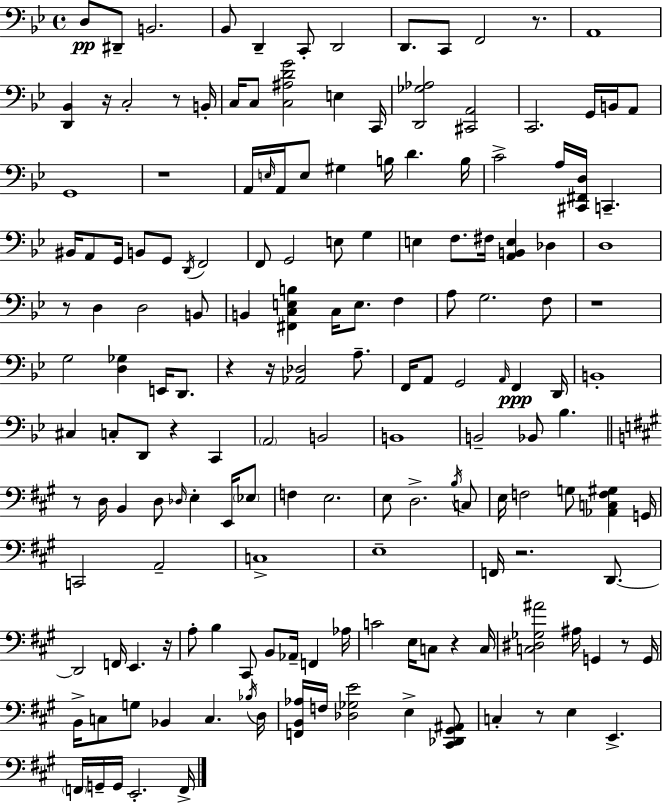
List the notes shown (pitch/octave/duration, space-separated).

D3/e D#2/e B2/h. Bb2/e D2/q C2/e D2/h D2/e. C2/e F2/h R/e. A2/w [D2,Bb2]/q R/s C3/h R/e B2/s C3/s C3/e [C3,A#3,D4,G4]/h E3/q C2/s [D2,Gb3,Ab3]/h [C#2,A2]/h C2/h. G2/s B2/s A2/e G2/w R/w A2/s {E3/s} A2/s E3/e G#3/q B3/s D4/q. B3/s C4/h A3/s [C#2,F#2,D3]/s C2/q. B#2/s A2/e G2/s B2/e G2/e {D2/s} F2/h F2/e G2/h E3/e G3/q E3/q F3/e. F#3/s [A2,B2,E3]/q Db3/q D3/w R/e D3/q D3/h B2/e B2/q [F#2,C3,E3,B3]/q C3/s E3/e. F3/q A3/e G3/h. F3/e R/w G3/h [D3,Gb3]/q E2/s D2/e. R/q R/s [Ab2,Db3]/h A3/e. F2/s A2/e G2/h {A2/s} F2/q D2/s B2/w C#3/q C3/e D2/e R/q C2/q A2/h B2/h B2/w B2/h Bb2/e Bb3/q. R/e D3/s B2/q D3/e {Db3/s} E3/q E2/s Eb3/e F3/q E3/h. E3/e D3/h. {B3/s} C3/e E3/s F3/h G3/e [Ab2,C3,F3,G#3]/q G2/s C2/h A2/h C3/w E3/w F2/s R/h. D2/e. D2/h F2/s E2/q. R/s A3/e B3/q C#2/e B2/e Ab2/s F2/q Ab3/s C4/h E3/s C3/e R/q C3/s [C3,D#3,Gb3,A#4]/h A#3/s G2/q R/e G2/s B2/s C3/e G3/e Bb2/q C3/q. {Bb3/s} D3/s [F2,B2,Ab3]/s F3/s [Db3,Gb3,E4]/h E3/q [C#2,Db2,G#2,A#2]/e C3/q R/e E3/q E2/q. F2/s G2/s G2/s E2/h. F2/s